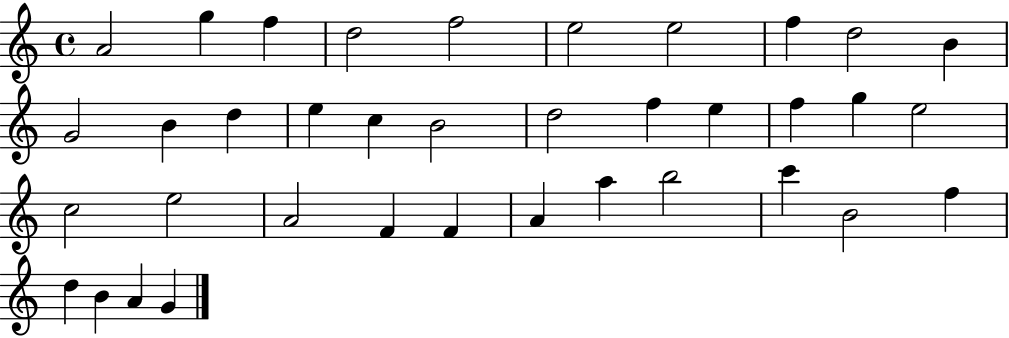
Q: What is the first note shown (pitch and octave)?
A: A4